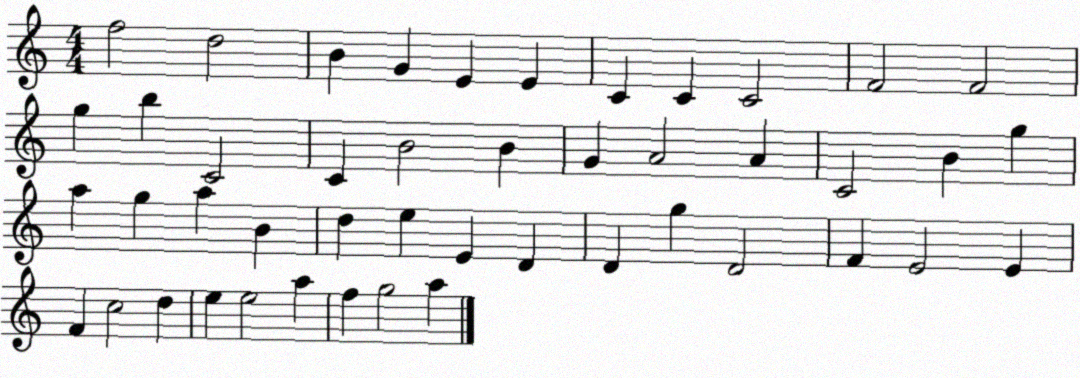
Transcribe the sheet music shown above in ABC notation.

X:1
T:
M:4/4
L:1/8
K:C
f4 d4 | B2 G2 E2 E2 | C2 C2 C4 | F4 F4 |
g2 b2 C4 | C2 B4 B2 | G2 A4 A2 | C4 B2 g2 |
a2 g2 a2 B2 | d2 e2 E2 D2 | D2 g2 D4 | F2 E4 E2 |
F2 c4 d2 | e2 e4 a2 | f2 g4 a2 |]